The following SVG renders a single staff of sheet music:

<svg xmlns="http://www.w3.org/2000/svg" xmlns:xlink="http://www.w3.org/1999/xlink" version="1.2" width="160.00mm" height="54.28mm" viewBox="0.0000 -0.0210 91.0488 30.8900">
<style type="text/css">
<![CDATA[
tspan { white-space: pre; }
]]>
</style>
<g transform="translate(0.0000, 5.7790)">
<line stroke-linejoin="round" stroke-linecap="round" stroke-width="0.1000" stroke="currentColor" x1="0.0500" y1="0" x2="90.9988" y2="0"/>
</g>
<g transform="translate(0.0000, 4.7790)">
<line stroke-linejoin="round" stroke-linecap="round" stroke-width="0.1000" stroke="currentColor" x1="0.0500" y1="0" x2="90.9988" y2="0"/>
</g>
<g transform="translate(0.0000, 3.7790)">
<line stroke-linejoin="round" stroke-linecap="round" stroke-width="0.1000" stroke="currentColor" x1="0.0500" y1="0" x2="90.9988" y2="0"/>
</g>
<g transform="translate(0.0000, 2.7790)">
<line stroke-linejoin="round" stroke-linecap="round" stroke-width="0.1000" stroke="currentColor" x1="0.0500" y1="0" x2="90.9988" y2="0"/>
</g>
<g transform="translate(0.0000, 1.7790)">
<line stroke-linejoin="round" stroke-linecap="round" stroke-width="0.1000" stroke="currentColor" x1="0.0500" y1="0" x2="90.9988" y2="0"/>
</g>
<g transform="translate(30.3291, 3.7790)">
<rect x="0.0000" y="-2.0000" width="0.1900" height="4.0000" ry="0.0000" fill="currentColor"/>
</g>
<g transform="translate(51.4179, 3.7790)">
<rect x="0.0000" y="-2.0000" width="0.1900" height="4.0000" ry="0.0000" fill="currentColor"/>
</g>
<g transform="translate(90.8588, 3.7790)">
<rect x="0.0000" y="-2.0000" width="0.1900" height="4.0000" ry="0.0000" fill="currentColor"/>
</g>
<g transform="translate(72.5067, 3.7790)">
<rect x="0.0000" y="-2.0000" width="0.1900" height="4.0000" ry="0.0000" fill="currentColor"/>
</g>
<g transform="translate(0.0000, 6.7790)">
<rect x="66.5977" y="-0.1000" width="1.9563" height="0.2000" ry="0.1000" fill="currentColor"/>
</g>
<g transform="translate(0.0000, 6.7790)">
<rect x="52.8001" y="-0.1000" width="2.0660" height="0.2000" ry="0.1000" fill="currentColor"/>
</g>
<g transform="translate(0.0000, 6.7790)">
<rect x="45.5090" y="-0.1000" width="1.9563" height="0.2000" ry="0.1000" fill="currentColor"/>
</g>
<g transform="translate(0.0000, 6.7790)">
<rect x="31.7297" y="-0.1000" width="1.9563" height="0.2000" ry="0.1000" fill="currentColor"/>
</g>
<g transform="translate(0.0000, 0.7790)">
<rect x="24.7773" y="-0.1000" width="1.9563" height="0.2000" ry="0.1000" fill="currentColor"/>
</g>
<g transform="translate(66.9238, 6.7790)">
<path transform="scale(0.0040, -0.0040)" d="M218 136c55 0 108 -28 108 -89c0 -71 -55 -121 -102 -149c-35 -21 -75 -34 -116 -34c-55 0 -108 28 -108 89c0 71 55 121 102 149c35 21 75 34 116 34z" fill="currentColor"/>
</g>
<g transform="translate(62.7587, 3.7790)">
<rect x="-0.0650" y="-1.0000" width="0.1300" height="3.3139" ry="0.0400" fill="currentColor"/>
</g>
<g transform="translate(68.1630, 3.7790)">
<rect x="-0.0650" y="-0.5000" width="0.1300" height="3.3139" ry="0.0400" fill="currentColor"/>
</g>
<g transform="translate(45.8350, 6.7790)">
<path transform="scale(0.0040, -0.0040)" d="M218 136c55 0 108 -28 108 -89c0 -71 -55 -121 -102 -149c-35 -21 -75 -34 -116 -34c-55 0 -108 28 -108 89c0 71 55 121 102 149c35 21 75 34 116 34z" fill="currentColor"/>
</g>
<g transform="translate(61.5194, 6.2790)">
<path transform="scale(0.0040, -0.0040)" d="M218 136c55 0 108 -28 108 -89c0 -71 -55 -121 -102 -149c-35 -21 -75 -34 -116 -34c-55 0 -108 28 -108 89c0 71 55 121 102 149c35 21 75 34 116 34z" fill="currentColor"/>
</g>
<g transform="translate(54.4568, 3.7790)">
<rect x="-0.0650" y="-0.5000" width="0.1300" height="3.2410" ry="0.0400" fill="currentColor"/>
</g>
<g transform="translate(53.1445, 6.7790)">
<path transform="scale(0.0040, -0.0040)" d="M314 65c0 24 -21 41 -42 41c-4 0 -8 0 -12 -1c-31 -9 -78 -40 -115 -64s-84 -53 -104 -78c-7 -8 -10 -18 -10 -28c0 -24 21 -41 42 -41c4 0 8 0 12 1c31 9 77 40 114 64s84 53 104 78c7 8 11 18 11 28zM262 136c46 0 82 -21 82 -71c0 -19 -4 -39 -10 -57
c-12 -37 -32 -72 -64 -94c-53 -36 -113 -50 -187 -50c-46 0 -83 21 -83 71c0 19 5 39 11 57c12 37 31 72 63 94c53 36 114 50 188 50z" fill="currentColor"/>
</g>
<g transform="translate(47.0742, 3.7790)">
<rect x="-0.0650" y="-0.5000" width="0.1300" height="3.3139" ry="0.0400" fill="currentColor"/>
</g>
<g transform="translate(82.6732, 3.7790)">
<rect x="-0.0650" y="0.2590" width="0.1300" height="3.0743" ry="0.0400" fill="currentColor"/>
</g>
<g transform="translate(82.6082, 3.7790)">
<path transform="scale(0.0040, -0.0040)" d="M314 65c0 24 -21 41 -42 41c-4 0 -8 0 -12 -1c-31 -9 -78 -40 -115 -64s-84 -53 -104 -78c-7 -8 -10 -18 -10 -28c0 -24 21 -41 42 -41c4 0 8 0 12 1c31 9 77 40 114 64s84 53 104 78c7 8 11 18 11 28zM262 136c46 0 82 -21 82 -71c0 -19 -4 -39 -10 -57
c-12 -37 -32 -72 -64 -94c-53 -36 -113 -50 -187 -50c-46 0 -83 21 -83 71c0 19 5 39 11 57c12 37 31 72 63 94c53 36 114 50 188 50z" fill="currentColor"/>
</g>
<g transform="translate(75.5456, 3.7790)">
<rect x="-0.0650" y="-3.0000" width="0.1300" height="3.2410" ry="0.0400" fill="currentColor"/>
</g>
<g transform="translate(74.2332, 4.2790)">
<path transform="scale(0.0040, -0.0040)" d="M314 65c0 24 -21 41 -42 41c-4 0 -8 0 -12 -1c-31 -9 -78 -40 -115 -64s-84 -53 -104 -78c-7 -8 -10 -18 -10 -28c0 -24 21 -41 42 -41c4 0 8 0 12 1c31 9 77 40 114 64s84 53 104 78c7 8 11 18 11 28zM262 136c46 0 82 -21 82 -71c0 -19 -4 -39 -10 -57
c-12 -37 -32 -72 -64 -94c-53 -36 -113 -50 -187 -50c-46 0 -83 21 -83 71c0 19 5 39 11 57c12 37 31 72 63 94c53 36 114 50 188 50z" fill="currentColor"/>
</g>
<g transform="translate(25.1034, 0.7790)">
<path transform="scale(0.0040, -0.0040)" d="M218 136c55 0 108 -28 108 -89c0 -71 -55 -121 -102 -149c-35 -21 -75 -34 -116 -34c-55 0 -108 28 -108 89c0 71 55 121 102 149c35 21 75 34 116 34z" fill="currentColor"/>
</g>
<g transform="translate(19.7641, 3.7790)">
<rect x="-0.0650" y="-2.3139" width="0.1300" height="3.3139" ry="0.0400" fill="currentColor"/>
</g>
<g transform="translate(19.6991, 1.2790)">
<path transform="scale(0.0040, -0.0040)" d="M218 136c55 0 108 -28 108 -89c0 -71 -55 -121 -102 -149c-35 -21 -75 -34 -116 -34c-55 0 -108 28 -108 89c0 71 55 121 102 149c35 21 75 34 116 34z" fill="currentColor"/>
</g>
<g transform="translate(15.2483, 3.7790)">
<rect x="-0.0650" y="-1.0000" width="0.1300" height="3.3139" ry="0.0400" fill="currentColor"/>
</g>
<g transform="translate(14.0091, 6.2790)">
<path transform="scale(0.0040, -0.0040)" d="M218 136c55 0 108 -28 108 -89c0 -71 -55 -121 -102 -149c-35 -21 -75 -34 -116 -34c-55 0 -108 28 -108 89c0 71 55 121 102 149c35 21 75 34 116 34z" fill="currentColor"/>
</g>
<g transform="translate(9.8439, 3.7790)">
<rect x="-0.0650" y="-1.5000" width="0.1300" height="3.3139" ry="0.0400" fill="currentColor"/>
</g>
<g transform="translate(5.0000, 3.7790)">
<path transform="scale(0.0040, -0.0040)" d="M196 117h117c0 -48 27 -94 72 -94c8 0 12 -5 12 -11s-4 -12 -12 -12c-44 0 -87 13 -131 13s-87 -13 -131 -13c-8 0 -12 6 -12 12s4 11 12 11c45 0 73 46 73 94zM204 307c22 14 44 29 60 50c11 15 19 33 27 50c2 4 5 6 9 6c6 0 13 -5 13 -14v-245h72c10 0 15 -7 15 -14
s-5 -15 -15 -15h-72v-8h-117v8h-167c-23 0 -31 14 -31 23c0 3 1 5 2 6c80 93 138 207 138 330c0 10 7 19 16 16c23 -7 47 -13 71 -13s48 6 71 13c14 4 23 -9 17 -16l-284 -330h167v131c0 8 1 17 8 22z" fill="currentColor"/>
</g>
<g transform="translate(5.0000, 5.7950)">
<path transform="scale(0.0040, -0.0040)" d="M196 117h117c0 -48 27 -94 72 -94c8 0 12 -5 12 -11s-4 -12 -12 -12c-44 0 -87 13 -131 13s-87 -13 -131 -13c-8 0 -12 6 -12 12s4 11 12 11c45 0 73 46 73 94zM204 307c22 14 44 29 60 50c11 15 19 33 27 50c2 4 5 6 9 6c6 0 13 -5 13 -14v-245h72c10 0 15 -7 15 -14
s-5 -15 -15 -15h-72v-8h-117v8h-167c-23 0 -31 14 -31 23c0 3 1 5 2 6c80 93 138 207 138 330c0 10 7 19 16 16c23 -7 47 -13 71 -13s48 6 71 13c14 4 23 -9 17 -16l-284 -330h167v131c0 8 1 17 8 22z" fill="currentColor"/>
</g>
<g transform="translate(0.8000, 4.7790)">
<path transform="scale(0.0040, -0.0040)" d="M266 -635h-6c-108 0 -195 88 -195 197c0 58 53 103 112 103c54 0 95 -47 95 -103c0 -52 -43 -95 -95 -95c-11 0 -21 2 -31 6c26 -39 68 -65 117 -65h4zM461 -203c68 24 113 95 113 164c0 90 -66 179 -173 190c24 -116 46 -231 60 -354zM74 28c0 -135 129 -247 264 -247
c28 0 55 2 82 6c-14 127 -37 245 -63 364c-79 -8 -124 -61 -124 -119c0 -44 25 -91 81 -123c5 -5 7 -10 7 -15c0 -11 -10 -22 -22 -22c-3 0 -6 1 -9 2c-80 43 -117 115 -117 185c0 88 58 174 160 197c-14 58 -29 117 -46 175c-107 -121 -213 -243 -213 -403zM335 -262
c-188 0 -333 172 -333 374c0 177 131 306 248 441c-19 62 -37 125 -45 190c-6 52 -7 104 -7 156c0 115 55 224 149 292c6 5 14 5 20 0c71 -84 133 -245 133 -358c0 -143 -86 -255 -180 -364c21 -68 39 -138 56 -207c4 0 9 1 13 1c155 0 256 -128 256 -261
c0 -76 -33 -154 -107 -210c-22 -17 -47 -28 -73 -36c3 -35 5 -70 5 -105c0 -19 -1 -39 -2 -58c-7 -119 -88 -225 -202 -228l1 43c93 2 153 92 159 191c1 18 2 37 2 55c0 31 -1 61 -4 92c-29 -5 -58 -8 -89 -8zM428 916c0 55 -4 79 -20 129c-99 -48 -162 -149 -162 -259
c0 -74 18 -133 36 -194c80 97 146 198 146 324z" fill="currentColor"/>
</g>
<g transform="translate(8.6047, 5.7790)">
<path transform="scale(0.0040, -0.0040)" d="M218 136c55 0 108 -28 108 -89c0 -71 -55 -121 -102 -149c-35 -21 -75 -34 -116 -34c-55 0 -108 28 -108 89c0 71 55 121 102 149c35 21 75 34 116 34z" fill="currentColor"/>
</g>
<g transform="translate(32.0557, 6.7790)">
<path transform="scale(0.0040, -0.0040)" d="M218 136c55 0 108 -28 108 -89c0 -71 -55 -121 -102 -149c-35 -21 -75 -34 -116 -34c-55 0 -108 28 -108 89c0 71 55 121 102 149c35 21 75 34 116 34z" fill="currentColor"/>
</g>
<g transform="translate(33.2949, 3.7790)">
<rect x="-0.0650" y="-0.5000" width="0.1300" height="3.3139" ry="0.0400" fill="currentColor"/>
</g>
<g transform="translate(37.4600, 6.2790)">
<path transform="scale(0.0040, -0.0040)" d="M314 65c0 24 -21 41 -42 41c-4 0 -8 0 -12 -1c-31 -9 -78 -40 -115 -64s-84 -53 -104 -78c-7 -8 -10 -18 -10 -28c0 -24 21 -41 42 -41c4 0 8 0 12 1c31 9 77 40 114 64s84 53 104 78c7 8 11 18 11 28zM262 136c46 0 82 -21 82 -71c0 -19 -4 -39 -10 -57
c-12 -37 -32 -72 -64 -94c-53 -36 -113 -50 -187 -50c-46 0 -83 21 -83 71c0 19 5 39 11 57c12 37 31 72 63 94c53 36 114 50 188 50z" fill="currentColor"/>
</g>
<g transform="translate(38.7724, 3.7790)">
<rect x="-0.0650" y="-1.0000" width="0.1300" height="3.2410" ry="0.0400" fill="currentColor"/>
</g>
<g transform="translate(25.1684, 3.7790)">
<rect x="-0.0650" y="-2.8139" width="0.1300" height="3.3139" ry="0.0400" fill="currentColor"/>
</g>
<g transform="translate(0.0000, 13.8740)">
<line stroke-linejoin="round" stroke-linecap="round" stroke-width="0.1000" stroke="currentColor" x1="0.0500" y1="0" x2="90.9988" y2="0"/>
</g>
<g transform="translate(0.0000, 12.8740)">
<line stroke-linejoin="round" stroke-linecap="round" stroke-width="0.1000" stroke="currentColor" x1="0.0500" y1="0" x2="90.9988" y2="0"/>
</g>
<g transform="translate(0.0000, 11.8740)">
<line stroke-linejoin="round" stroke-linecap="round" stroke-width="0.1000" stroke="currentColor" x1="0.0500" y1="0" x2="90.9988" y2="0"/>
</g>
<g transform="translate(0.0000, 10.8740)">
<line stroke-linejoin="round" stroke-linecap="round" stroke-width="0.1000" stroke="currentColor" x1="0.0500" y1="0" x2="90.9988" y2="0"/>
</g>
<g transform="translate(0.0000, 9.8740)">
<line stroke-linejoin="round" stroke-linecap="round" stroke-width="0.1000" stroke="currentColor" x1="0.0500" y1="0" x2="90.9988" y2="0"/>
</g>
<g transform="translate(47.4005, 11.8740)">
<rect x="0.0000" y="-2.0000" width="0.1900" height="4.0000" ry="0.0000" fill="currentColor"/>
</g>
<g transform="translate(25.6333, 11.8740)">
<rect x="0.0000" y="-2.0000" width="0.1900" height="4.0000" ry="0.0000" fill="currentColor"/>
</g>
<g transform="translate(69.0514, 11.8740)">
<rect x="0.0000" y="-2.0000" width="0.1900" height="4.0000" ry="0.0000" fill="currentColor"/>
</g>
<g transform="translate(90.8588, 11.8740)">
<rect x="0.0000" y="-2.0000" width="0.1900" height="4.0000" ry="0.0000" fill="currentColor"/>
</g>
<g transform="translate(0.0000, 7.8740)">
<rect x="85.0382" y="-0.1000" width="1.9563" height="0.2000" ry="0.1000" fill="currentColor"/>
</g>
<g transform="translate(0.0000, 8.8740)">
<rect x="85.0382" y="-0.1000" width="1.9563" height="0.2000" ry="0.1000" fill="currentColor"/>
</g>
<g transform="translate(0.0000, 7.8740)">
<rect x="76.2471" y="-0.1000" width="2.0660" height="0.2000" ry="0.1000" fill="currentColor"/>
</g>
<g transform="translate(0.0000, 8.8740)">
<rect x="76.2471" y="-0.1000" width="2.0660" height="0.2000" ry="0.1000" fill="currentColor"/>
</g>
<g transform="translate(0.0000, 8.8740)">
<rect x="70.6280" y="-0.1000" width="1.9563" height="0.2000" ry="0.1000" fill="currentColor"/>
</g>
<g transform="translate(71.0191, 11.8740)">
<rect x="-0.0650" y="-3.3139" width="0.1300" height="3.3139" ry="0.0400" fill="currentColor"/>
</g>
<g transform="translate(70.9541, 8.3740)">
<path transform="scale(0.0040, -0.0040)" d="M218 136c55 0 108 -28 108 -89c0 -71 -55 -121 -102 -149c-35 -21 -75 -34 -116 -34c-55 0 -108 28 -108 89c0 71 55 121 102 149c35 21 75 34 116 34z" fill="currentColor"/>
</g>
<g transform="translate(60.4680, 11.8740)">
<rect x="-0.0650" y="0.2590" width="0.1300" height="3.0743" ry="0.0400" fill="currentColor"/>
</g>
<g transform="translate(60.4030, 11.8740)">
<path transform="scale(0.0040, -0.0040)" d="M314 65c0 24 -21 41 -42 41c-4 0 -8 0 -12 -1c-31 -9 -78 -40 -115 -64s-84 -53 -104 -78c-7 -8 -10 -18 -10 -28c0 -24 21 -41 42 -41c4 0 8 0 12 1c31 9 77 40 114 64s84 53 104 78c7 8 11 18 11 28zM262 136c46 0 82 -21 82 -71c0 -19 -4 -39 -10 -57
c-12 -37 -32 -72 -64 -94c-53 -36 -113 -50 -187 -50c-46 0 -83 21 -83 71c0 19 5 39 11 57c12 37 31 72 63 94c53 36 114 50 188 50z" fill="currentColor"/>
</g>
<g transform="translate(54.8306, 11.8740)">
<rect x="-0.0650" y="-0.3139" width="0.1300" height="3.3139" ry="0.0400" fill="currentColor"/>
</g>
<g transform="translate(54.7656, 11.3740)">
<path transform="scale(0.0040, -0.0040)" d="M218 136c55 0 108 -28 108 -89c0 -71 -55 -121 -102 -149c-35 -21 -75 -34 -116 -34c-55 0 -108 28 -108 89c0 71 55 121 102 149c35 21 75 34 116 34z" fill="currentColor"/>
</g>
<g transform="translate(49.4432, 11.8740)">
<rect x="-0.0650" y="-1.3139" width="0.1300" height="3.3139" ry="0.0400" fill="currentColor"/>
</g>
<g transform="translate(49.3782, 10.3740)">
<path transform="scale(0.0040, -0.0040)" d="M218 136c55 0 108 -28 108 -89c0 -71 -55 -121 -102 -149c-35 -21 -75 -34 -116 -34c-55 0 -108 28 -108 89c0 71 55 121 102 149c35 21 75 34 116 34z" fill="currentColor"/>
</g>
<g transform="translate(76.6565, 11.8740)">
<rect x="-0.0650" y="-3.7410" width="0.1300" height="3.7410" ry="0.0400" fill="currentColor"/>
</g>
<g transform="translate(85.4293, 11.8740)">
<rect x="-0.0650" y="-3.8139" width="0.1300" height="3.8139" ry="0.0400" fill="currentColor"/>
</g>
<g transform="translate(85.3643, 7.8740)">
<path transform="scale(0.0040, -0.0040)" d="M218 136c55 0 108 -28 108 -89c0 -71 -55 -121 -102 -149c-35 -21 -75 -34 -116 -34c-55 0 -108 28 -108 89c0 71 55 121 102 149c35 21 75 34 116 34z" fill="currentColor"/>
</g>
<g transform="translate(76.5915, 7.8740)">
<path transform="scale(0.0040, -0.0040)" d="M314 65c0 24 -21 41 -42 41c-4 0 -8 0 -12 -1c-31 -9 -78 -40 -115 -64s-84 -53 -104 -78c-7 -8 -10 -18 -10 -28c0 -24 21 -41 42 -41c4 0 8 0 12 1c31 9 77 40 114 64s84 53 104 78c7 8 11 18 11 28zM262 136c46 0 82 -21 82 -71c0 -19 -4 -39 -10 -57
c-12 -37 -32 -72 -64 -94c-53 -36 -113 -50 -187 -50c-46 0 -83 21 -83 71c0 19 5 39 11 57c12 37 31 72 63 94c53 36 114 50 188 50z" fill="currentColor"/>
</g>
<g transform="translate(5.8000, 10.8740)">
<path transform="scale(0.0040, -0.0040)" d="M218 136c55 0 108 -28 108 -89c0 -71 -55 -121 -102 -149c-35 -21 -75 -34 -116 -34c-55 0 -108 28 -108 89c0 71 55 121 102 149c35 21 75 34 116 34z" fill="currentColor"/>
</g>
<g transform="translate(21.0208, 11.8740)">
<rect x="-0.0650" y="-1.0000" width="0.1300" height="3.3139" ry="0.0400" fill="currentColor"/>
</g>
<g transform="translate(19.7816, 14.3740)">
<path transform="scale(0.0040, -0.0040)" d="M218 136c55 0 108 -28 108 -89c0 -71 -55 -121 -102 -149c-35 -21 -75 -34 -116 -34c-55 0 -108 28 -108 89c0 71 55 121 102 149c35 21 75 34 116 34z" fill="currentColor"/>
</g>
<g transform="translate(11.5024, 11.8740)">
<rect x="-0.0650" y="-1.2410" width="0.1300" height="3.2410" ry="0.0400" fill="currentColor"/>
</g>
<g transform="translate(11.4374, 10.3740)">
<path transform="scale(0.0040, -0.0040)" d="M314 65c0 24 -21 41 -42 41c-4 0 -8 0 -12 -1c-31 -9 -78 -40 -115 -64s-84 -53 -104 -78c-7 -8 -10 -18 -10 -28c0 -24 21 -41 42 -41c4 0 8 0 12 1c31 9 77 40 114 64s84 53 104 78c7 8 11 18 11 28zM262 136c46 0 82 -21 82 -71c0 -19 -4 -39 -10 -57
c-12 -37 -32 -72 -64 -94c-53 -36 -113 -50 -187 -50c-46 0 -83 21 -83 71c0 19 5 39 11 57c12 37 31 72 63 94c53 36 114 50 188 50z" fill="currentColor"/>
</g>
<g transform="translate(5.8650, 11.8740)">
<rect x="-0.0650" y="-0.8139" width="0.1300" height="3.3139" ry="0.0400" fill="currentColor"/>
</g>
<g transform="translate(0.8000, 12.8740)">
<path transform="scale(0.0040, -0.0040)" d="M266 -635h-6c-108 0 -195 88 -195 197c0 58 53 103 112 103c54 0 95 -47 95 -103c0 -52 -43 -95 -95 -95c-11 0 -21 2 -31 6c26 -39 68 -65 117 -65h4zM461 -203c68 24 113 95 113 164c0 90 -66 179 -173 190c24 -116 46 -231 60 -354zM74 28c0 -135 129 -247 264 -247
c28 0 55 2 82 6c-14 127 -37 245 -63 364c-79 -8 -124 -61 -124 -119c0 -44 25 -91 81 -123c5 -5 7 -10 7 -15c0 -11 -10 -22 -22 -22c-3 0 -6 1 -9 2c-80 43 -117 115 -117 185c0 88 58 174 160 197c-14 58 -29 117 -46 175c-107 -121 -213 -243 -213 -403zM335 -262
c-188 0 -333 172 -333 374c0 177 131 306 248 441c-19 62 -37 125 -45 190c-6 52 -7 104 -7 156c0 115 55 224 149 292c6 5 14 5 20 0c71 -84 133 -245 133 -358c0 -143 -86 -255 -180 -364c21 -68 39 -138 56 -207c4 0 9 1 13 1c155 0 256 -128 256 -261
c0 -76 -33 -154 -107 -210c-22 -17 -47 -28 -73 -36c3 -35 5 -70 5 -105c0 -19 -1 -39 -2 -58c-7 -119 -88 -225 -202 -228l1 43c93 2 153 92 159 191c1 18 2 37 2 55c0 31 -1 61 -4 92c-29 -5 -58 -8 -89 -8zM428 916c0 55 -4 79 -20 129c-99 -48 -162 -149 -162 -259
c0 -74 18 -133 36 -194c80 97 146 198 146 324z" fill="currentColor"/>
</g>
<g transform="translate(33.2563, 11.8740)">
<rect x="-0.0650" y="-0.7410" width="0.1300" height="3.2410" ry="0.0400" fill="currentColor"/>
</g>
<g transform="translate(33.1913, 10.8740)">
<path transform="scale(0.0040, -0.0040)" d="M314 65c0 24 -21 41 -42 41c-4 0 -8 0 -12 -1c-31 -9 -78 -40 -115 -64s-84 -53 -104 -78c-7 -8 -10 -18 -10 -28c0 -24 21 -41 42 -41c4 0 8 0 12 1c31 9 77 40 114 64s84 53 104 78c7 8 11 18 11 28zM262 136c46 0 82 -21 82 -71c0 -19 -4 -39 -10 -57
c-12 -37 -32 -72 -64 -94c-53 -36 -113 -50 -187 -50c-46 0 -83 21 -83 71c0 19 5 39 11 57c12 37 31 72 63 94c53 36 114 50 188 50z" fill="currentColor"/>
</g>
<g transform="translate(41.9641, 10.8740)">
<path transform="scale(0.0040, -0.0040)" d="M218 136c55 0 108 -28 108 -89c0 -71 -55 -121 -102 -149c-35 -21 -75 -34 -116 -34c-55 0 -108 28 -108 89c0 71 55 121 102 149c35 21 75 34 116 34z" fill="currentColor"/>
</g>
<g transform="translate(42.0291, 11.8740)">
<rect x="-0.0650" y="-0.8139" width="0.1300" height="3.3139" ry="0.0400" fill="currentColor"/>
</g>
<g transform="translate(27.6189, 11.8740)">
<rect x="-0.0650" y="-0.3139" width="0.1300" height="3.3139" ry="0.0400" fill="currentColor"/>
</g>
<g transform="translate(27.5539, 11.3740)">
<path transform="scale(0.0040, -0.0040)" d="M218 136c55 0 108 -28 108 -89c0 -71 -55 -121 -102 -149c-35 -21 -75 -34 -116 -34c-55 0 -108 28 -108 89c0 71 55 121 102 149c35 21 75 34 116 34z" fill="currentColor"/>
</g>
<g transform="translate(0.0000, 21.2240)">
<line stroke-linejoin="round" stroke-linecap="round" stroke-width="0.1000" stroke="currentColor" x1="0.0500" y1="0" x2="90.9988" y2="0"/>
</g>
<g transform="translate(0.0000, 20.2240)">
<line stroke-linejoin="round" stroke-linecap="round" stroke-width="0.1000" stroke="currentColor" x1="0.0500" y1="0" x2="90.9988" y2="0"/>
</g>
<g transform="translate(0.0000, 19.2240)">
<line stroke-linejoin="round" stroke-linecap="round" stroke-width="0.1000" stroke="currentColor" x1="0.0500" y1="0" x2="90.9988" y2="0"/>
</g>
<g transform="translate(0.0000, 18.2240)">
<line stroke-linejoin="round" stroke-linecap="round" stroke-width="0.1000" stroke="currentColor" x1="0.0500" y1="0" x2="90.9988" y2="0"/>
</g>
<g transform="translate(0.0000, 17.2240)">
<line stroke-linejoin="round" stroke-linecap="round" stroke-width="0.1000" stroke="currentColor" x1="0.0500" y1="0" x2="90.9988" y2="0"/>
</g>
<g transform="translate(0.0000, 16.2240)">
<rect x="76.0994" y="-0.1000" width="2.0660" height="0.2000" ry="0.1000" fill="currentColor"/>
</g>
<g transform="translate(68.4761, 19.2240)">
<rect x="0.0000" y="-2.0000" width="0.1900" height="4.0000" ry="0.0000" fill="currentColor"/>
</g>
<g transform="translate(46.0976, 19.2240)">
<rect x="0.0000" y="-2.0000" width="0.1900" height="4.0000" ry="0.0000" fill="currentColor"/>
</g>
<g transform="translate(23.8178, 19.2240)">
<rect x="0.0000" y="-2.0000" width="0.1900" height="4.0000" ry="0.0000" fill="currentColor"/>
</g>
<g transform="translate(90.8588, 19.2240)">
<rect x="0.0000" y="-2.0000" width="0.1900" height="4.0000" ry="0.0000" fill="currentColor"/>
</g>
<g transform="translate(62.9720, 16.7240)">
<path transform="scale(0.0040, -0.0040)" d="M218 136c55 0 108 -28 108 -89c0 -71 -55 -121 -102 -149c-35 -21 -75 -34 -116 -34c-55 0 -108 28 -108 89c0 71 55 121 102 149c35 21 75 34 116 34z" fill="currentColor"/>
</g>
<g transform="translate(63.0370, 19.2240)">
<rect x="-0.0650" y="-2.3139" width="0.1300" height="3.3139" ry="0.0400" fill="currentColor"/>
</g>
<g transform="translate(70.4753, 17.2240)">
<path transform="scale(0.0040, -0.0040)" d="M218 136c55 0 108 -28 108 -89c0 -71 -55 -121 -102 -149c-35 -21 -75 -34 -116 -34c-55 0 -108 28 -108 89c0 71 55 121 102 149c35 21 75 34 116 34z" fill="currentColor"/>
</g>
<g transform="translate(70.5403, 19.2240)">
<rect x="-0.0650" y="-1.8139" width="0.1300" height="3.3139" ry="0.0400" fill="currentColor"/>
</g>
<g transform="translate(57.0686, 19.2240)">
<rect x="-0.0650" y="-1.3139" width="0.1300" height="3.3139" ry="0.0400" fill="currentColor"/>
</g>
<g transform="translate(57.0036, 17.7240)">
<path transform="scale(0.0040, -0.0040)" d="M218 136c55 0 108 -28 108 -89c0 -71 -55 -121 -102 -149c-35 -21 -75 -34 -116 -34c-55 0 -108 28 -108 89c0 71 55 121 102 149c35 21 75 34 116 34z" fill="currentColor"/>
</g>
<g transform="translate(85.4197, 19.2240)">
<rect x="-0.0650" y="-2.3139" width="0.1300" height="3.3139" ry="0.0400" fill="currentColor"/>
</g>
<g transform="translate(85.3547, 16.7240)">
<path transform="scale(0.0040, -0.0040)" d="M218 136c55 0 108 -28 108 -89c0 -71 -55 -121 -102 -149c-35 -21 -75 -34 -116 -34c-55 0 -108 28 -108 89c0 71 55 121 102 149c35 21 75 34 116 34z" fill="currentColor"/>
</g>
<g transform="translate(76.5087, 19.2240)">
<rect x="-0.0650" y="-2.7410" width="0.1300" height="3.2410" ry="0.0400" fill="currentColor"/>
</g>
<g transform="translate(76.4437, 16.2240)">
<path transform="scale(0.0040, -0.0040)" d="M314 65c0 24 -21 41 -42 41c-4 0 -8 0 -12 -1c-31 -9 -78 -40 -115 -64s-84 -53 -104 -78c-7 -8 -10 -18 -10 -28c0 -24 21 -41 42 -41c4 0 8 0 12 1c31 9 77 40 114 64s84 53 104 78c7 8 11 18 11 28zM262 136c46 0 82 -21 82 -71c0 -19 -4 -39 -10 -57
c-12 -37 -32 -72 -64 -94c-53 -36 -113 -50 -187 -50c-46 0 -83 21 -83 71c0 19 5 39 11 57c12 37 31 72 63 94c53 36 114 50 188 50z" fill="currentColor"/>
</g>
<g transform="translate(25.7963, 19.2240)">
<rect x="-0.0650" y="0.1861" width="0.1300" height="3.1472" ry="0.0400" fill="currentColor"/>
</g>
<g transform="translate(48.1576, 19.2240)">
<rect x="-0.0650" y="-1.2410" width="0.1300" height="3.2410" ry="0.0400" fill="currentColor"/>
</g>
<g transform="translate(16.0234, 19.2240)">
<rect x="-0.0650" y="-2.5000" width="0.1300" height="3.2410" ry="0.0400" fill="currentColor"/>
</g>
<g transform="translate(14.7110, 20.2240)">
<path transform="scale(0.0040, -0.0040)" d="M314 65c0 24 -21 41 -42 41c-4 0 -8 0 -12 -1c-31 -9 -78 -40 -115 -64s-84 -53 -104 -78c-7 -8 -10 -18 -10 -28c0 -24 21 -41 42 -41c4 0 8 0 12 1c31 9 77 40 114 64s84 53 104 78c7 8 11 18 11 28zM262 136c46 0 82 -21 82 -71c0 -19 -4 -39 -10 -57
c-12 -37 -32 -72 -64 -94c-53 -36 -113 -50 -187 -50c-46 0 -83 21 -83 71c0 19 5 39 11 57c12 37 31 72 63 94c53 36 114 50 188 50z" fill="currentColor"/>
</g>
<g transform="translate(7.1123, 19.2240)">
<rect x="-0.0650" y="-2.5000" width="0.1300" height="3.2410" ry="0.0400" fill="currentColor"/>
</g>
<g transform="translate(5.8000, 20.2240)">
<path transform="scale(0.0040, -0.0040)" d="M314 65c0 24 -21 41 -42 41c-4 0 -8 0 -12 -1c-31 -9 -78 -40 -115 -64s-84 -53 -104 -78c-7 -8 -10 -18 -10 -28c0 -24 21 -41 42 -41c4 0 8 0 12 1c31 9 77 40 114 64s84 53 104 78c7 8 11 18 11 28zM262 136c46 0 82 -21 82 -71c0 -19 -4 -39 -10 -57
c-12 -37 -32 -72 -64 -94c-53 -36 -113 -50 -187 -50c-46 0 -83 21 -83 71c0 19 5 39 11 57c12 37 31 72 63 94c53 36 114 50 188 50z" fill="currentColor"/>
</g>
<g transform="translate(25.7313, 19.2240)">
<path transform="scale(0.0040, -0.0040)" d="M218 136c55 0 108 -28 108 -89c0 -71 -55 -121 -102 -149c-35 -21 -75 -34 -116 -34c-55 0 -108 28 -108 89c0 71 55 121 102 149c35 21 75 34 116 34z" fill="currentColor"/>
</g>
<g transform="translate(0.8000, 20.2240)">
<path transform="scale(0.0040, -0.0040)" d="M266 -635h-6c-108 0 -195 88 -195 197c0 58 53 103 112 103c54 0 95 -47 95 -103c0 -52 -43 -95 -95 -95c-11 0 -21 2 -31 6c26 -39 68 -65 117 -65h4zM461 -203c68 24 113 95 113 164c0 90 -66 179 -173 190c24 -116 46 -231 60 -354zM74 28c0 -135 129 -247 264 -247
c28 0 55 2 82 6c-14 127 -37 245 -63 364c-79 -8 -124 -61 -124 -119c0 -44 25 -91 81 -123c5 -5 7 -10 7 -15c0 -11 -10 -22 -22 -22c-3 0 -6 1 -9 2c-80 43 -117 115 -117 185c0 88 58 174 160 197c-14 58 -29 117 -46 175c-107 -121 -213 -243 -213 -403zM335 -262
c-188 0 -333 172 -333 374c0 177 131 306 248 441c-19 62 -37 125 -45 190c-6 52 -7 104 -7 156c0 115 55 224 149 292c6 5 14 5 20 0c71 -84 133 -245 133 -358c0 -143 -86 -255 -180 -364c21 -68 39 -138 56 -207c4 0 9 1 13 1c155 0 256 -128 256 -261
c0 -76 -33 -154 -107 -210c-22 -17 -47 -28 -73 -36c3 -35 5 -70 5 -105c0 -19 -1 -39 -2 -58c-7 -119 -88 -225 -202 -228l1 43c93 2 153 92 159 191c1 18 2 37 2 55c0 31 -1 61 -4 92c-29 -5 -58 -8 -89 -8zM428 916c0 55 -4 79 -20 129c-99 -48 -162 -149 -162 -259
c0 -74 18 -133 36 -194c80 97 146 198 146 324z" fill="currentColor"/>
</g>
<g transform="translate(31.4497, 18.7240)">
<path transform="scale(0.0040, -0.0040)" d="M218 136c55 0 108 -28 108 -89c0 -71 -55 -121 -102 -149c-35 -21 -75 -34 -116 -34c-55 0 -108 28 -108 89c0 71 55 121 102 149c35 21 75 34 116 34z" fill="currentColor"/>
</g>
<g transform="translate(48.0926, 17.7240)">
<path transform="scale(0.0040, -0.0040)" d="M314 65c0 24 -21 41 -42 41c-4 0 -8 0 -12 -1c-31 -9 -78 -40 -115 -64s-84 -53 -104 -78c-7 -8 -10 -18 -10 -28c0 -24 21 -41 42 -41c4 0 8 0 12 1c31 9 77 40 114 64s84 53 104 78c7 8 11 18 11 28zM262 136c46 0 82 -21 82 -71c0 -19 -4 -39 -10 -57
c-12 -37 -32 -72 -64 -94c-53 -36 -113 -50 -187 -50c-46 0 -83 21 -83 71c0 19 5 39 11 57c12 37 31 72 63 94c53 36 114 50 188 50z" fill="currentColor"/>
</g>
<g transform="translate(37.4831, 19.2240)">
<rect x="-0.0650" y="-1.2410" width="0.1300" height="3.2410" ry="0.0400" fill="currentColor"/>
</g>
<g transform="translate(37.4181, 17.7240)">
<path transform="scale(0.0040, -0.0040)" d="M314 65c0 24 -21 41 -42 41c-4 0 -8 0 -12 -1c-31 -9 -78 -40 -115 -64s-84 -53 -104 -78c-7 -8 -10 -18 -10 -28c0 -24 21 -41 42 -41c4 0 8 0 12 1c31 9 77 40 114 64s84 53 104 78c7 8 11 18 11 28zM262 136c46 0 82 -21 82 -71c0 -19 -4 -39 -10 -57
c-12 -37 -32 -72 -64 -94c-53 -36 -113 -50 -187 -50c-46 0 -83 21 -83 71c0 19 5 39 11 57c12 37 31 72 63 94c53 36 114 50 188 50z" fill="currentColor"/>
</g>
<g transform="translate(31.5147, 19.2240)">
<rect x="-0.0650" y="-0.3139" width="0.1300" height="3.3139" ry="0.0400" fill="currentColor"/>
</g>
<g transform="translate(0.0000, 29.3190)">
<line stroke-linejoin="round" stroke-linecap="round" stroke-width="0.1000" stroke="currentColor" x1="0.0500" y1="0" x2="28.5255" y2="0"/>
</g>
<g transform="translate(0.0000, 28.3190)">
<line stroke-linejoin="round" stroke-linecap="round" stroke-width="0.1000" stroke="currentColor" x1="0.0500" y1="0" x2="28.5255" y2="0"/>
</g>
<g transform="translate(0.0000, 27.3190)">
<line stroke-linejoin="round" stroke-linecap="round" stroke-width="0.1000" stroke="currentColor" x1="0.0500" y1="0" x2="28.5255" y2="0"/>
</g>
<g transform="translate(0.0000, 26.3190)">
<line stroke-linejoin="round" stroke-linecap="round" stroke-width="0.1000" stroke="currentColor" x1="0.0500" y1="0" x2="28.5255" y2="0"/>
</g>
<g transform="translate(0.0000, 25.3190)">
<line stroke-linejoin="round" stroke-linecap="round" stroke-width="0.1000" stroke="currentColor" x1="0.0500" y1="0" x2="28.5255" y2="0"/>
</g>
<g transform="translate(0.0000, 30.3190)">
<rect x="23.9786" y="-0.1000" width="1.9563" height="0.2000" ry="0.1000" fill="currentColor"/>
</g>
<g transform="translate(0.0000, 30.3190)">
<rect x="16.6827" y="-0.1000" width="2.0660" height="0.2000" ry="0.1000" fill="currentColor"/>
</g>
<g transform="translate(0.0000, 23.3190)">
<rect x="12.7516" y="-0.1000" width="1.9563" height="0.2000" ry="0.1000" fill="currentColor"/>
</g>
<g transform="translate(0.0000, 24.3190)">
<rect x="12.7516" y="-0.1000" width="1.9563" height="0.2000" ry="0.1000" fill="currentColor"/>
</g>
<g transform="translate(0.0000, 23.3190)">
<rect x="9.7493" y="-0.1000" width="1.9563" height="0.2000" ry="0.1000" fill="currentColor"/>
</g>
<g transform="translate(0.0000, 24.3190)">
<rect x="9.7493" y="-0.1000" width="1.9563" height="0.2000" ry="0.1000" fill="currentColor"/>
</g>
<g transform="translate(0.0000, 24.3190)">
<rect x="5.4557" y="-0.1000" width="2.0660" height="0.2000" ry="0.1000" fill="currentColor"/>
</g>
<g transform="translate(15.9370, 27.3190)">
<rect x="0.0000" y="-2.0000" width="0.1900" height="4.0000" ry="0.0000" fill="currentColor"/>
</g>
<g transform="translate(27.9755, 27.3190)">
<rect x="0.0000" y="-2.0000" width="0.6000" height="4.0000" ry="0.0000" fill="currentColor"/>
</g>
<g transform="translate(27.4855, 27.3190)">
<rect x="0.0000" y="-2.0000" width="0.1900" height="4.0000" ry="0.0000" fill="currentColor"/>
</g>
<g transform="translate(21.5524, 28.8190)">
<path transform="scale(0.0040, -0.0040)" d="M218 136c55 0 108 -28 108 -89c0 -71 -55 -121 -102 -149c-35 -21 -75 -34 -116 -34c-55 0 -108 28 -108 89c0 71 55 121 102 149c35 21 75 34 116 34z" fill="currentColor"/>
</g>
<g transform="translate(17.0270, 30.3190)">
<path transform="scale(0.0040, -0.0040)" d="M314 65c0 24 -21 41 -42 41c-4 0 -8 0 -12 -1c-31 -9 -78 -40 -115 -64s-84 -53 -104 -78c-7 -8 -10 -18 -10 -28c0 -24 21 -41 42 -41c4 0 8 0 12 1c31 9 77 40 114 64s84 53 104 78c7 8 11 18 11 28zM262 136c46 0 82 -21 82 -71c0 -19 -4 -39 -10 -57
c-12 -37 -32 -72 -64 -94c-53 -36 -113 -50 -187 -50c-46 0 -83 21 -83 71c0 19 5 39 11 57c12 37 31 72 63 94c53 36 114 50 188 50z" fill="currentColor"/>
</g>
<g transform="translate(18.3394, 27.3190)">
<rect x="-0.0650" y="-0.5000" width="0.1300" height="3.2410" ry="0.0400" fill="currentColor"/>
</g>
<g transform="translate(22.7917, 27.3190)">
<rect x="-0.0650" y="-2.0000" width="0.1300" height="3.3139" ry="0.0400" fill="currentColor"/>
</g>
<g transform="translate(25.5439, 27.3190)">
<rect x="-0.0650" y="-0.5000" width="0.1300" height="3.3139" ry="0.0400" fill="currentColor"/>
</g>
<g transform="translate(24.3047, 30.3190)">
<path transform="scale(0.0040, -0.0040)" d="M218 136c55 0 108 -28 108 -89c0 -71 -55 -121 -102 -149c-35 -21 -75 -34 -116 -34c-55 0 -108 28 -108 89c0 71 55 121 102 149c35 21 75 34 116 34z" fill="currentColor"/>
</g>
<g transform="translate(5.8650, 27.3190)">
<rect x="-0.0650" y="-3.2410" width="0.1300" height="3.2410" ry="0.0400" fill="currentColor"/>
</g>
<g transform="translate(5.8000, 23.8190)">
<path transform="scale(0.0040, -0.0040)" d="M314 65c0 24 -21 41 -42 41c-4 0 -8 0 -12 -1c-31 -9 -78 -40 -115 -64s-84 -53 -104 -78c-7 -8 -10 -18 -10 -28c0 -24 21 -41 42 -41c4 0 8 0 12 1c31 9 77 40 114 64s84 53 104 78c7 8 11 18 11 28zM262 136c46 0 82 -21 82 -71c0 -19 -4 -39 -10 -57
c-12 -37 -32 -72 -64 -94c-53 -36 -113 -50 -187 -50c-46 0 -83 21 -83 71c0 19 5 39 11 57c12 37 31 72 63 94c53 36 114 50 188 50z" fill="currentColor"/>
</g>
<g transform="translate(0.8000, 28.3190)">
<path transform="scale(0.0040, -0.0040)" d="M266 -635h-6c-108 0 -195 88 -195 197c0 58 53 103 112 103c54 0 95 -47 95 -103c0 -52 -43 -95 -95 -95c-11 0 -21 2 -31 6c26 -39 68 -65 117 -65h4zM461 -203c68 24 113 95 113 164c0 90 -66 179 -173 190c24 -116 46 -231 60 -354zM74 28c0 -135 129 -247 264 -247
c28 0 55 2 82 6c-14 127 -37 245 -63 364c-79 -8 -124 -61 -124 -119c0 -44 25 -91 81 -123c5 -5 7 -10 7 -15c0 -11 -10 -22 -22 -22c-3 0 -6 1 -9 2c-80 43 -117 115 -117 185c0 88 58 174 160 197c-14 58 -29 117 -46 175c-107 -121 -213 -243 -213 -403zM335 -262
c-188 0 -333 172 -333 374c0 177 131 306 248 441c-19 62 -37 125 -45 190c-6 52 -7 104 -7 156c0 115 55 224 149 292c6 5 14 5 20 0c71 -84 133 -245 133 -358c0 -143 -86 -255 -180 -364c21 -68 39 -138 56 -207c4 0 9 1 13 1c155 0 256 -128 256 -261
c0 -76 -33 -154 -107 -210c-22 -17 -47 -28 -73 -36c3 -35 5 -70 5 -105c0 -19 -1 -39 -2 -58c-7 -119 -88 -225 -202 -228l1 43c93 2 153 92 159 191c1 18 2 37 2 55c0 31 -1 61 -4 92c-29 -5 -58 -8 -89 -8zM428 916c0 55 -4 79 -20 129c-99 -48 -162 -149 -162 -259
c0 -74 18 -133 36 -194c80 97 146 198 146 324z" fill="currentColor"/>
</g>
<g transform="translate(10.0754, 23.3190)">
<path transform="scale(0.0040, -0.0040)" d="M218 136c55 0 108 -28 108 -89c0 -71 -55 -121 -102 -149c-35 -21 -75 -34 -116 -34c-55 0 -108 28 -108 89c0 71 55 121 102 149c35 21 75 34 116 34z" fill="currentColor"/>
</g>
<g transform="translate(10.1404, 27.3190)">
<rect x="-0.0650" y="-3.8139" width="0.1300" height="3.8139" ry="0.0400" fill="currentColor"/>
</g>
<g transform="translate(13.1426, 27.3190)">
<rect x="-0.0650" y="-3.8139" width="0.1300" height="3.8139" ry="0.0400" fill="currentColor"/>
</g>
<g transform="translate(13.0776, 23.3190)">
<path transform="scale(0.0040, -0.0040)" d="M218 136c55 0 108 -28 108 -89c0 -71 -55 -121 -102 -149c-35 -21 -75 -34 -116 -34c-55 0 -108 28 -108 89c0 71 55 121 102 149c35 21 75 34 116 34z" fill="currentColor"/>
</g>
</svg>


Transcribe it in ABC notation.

X:1
T:
M:4/4
L:1/8
K:C
E2 D2 g2 a2 | C2 D4 C2 | C4 D2 C2 | A4 B4 |
d2 e4 D2 | c2 d4 d2 | e2 c2 B4 | b2 c'4 c'2 |
G4 G4 | B2 c2 e4 | e4 e2 g2 | f2 a4 g2 |
b4 c'2 c'2 | C4 F2 C2 |]